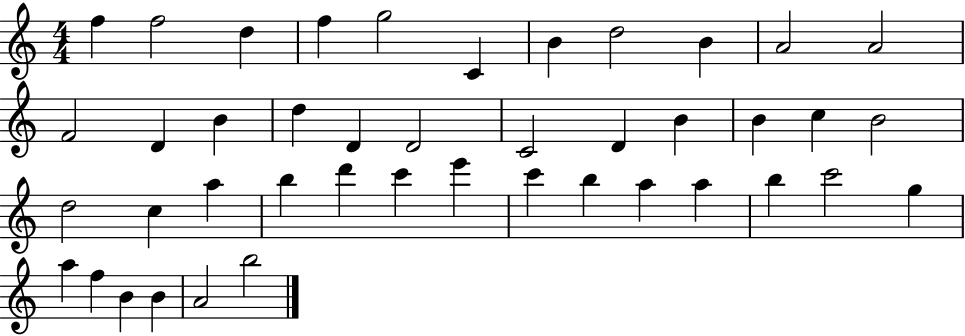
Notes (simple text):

F5/q F5/h D5/q F5/q G5/h C4/q B4/q D5/h B4/q A4/h A4/h F4/h D4/q B4/q D5/q D4/q D4/h C4/h D4/q B4/q B4/q C5/q B4/h D5/h C5/q A5/q B5/q D6/q C6/q E6/q C6/q B5/q A5/q A5/q B5/q C6/h G5/q A5/q F5/q B4/q B4/q A4/h B5/h